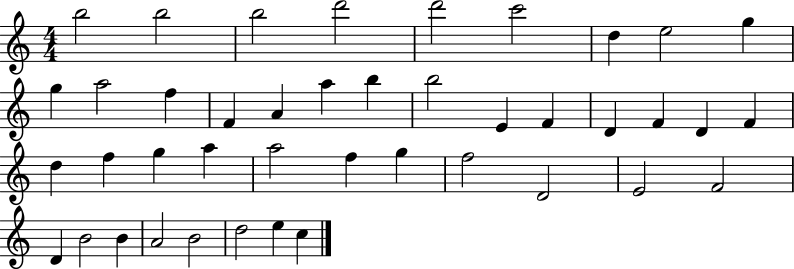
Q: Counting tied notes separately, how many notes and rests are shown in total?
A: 42